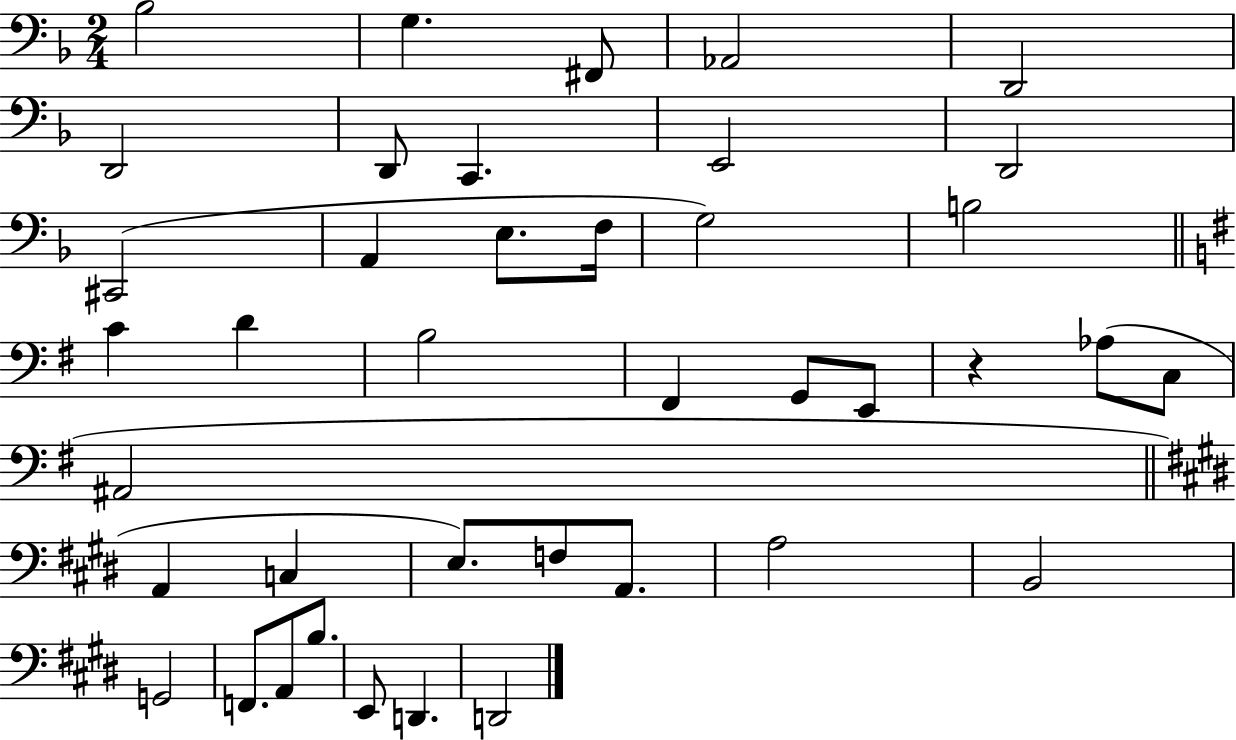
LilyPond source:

{
  \clef bass
  \numericTimeSignature
  \time 2/4
  \key f \major
  bes2 | g4. fis,8 | aes,2 | d,2 | \break d,2 | d,8 c,4. | e,2 | d,2 | \break cis,2( | a,4 e8. f16 | g2) | b2 | \break \bar "||" \break \key g \major c'4 d'4 | b2 | fis,4 g,8 e,8 | r4 aes8( c8 | \break ais,2 | \bar "||" \break \key e \major a,4 c4 | e8.) f8 a,8. | a2 | b,2 | \break g,2 | f,8. a,8 b8. | e,8 d,4. | d,2 | \break \bar "|."
}